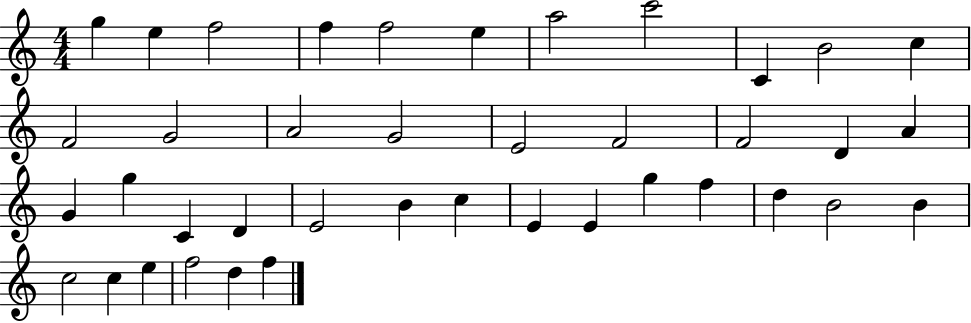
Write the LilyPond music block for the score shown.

{
  \clef treble
  \numericTimeSignature
  \time 4/4
  \key c \major
  g''4 e''4 f''2 | f''4 f''2 e''4 | a''2 c'''2 | c'4 b'2 c''4 | \break f'2 g'2 | a'2 g'2 | e'2 f'2 | f'2 d'4 a'4 | \break g'4 g''4 c'4 d'4 | e'2 b'4 c''4 | e'4 e'4 g''4 f''4 | d''4 b'2 b'4 | \break c''2 c''4 e''4 | f''2 d''4 f''4 | \bar "|."
}